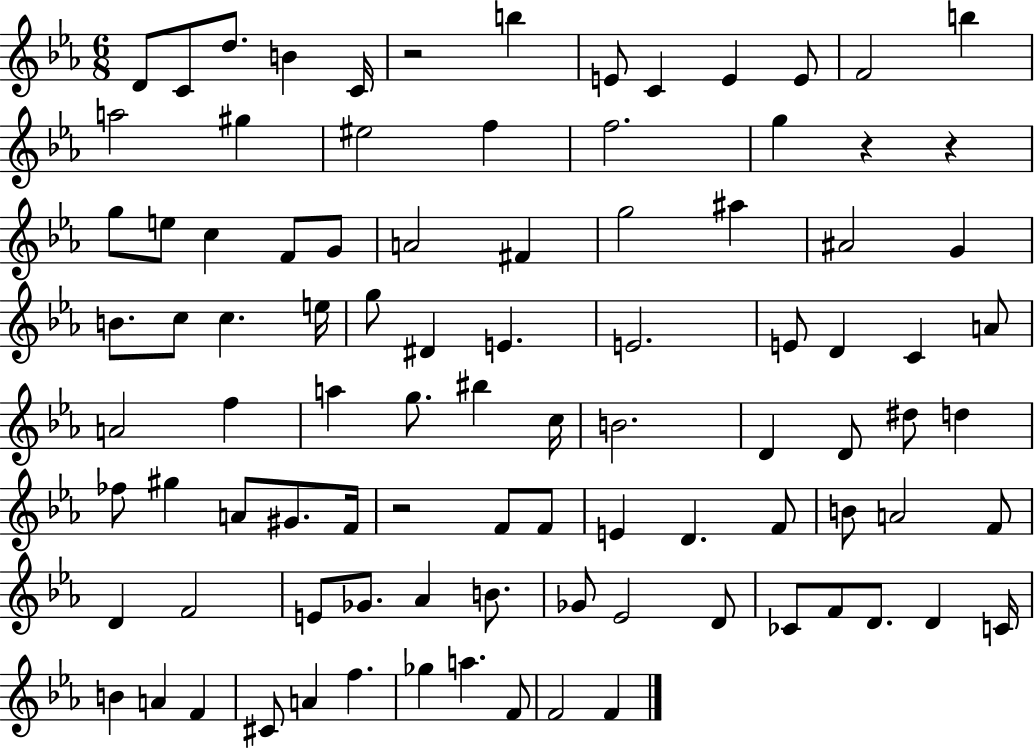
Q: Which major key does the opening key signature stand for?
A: Eb major